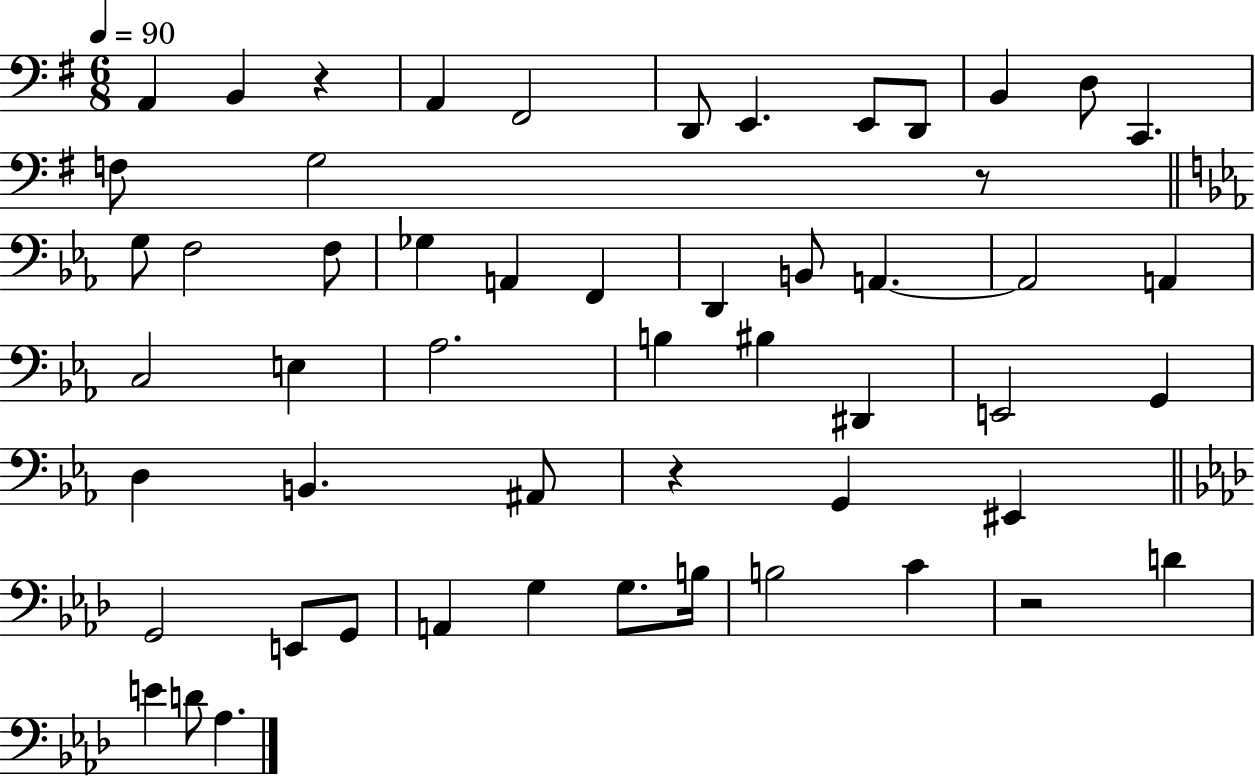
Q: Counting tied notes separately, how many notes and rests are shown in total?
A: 54